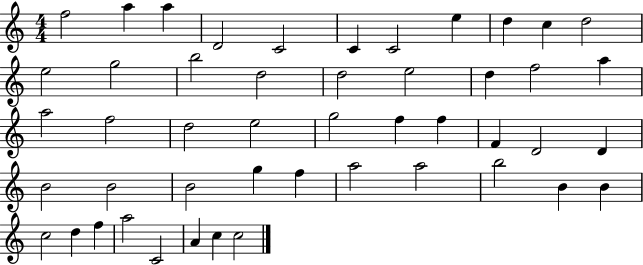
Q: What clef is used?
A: treble